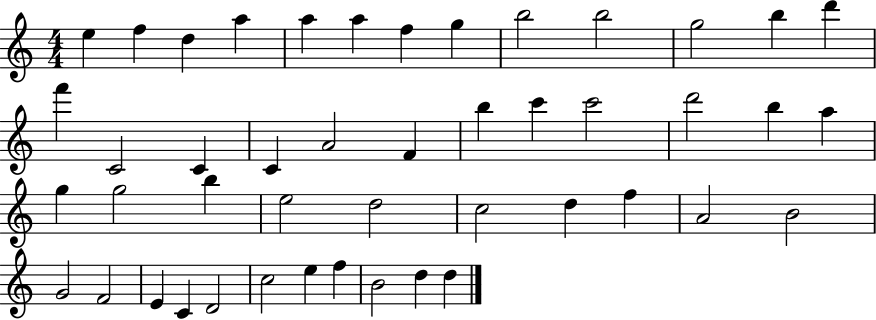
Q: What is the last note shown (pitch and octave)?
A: D5